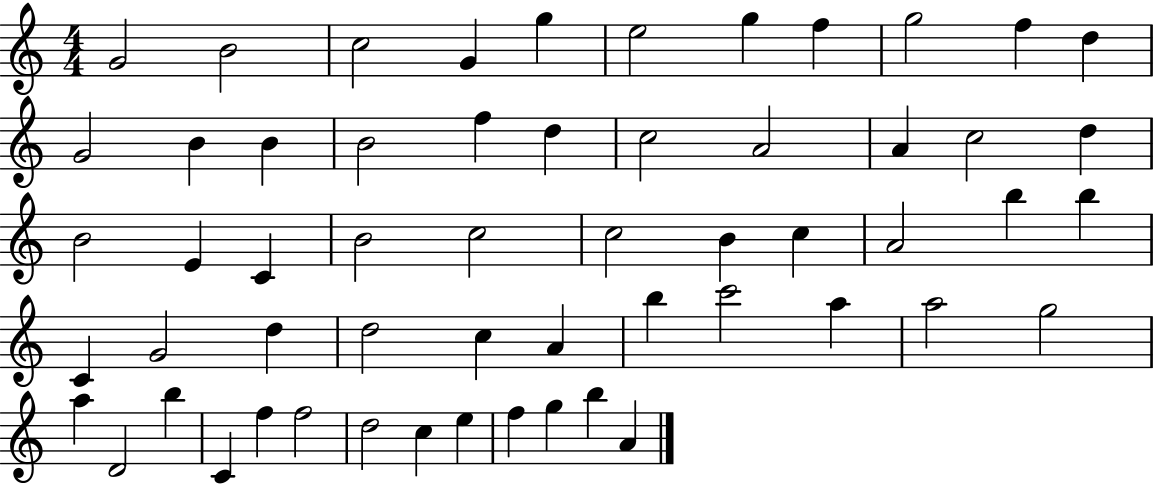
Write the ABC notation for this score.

X:1
T:
M:4/4
L:1/8
K:C
G4 B4 | c4 G2 g2 | e4 g2 f2 | g4 f2 d2 |
G4 B2 B2 | B4 f2 d2 | c4 A4 | A2 c4 d2 |
B4 E2 C2 | B4 c4 | c4 B2 c2 | A4 b2 b2 |
C2 G4 d2 | d4 c2 A2 | b2 c'4 a2 | a4 g4 |
a2 D4 b2 | C2 f2 f4 | d4 c2 e2 | f2 g2 b2 A2 |]